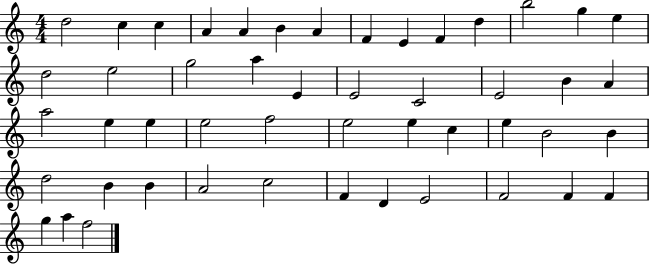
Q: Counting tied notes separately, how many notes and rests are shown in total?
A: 49